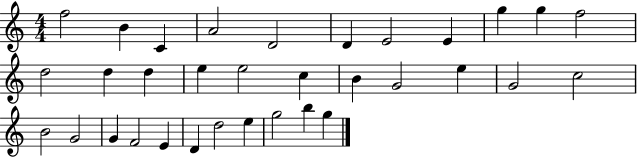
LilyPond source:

{
  \clef treble
  \numericTimeSignature
  \time 4/4
  \key c \major
  f''2 b'4 c'4 | a'2 d'2 | d'4 e'2 e'4 | g''4 g''4 f''2 | \break d''2 d''4 d''4 | e''4 e''2 c''4 | b'4 g'2 e''4 | g'2 c''2 | \break b'2 g'2 | g'4 f'2 e'4 | d'4 d''2 e''4 | g''2 b''4 g''4 | \break \bar "|."
}